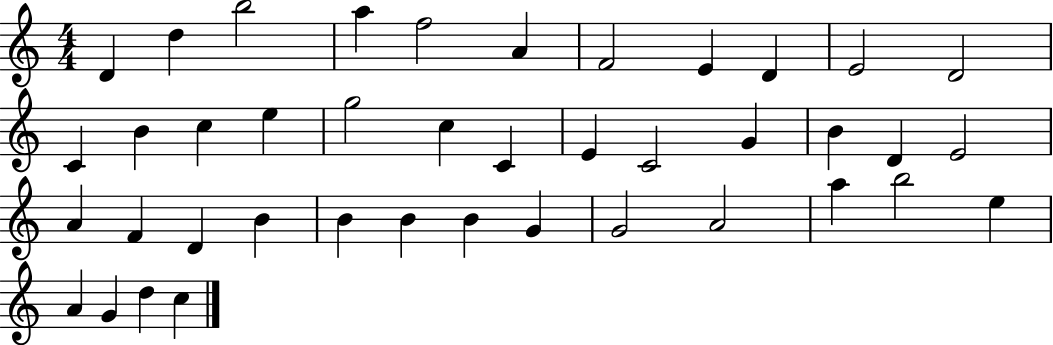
X:1
T:
M:4/4
L:1/8
K:C
D2 d2 b4 | a2 f4 A2 | F4 E2 D2 | E4 D4 |
C2 B2 c2 e2 | g4 c2 C2 | E2 C4 G2 | B2 D2 E4 |
A2 F2 D2 B2 | B2 B2 B2 G2 | G4 A4 | a2 b4 e2 |
A2 G2 d2 c2 |]